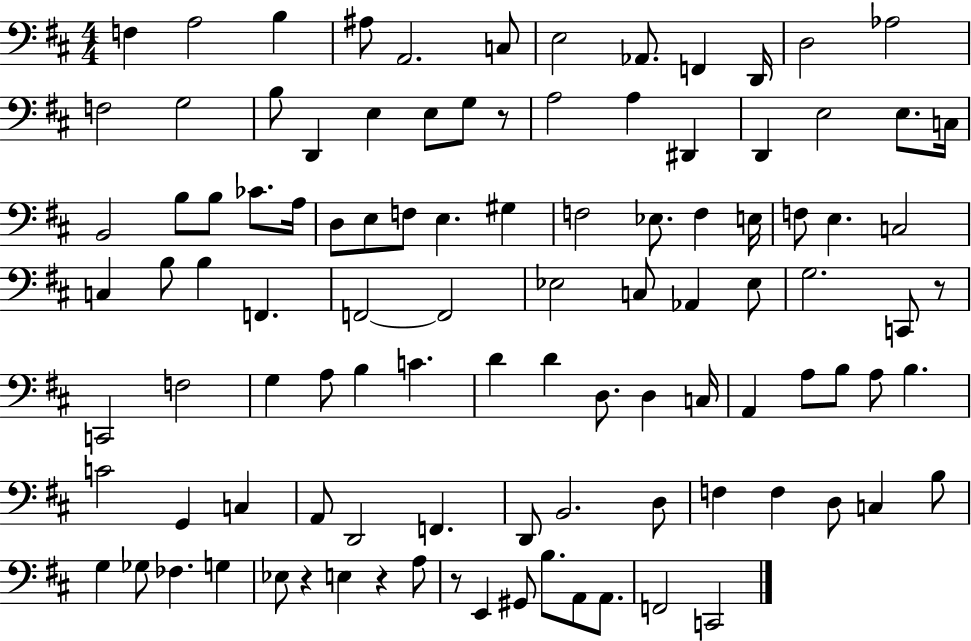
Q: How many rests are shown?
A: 5